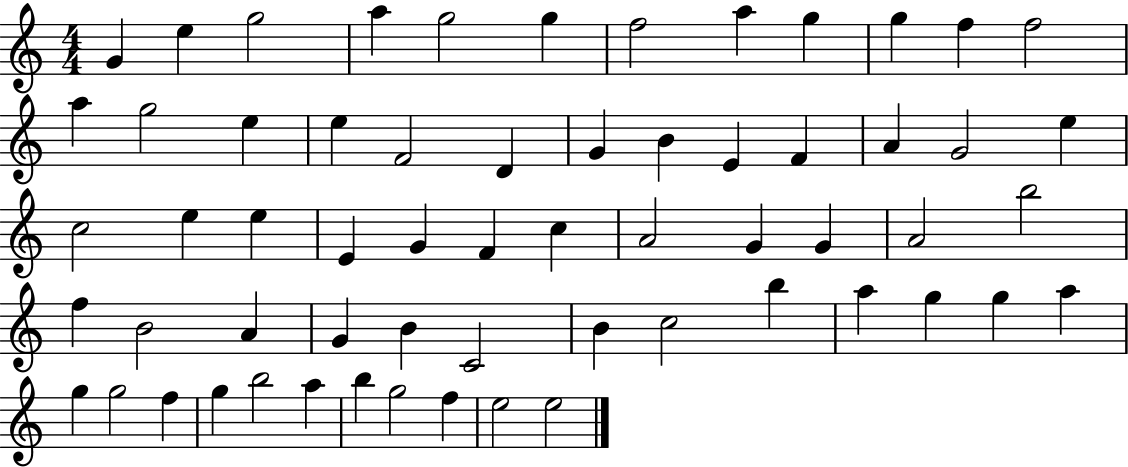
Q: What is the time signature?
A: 4/4